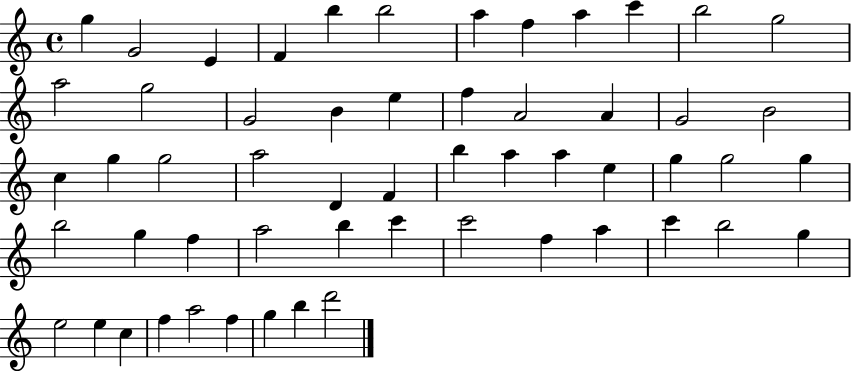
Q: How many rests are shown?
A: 0